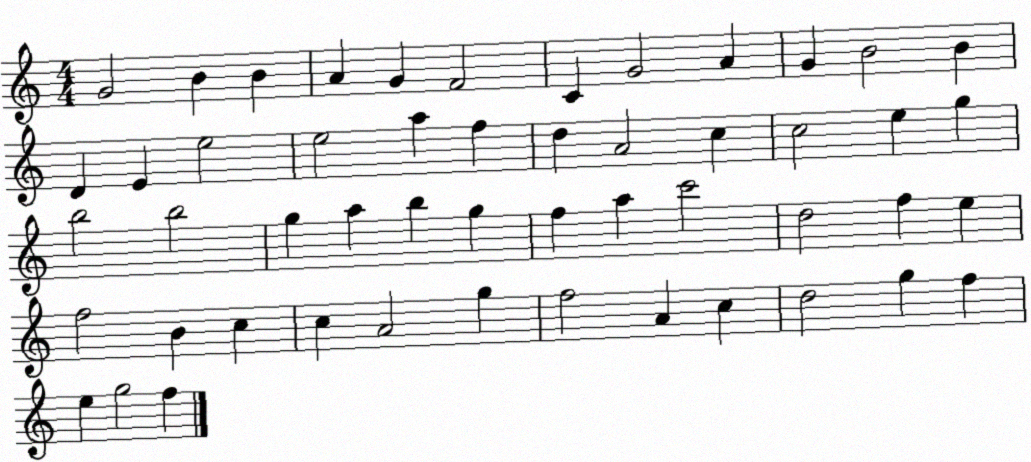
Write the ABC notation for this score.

X:1
T:
M:4/4
L:1/8
K:C
G4 B2 B2 | A2 G2 F4 | C2 G4 A2 | G2 B4 B2 |
D2 E2 e4 | e4 a2 f2 | d2 A4 c2 | c4 e2 g2 |
b4 b4 | g2 a2 b2 g2 | f2 a2 c'4 | d4 f2 e2 |
f4 B2 c2 | c2 A4 g2 | f4 A2 c2 | d4 g2 f2 |
e2 g4 f2 |]